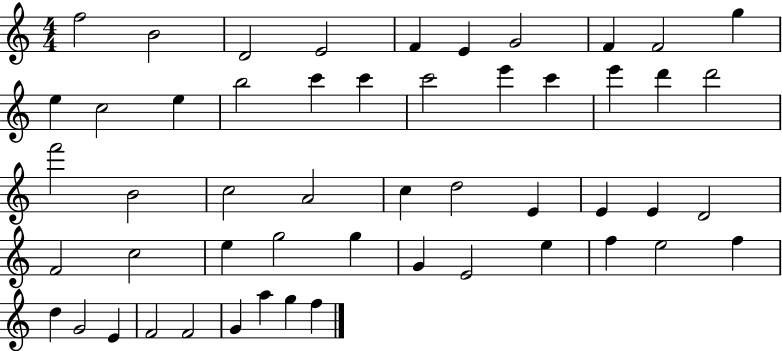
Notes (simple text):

F5/h B4/h D4/h E4/h F4/q E4/q G4/h F4/q F4/h G5/q E5/q C5/h E5/q B5/h C6/q C6/q C6/h E6/q C6/q E6/q D6/q D6/h F6/h B4/h C5/h A4/h C5/q D5/h E4/q E4/q E4/q D4/h F4/h C5/h E5/q G5/h G5/q G4/q E4/h E5/q F5/q E5/h F5/q D5/q G4/h E4/q F4/h F4/h G4/q A5/q G5/q F5/q